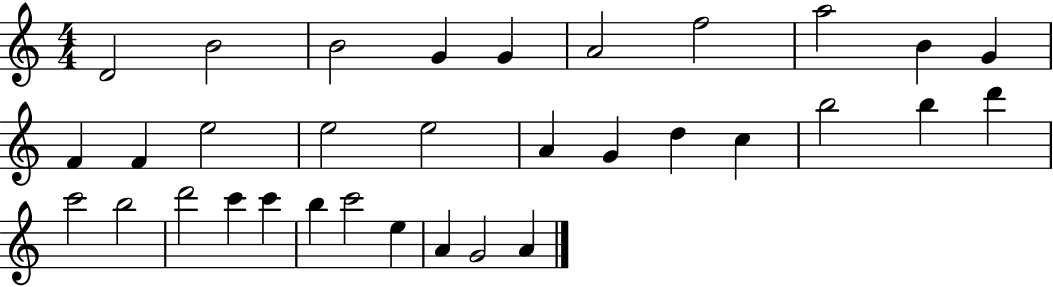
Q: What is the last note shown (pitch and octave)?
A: A4